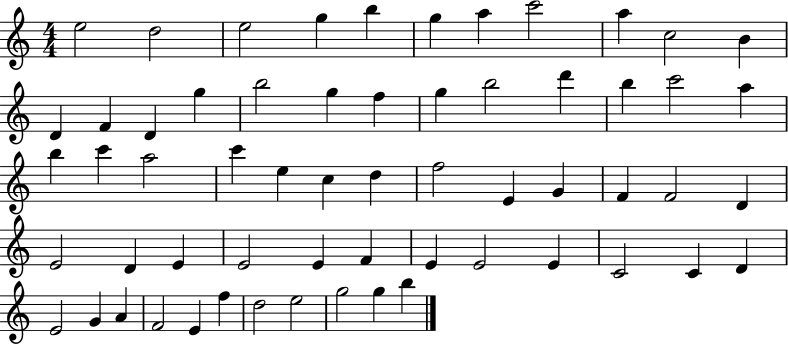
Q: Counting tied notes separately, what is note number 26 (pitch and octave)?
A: C6